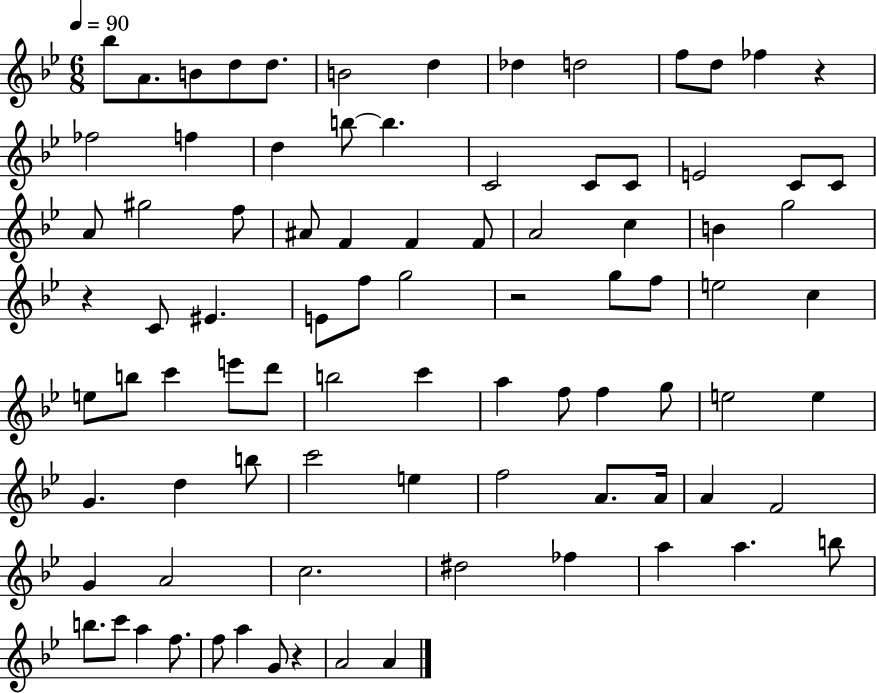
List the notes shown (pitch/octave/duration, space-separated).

Bb5/e A4/e. B4/e D5/e D5/e. B4/h D5/q Db5/q D5/h F5/e D5/e Fb5/q R/q Fb5/h F5/q D5/q B5/e B5/q. C4/h C4/e C4/e E4/h C4/e C4/e A4/e G#5/h F5/e A#4/e F4/q F4/q F4/e A4/h C5/q B4/q G5/h R/q C4/e E#4/q. E4/e F5/e G5/h R/h G5/e F5/e E5/h C5/q E5/e B5/e C6/q E6/e D6/e B5/h C6/q A5/q F5/e F5/q G5/e E5/h E5/q G4/q. D5/q B5/e C6/h E5/q F5/h A4/e. A4/s A4/q F4/h G4/q A4/h C5/h. D#5/h Fb5/q A5/q A5/q. B5/e B5/e. C6/e A5/q F5/e. F5/e A5/q G4/e R/q A4/h A4/q